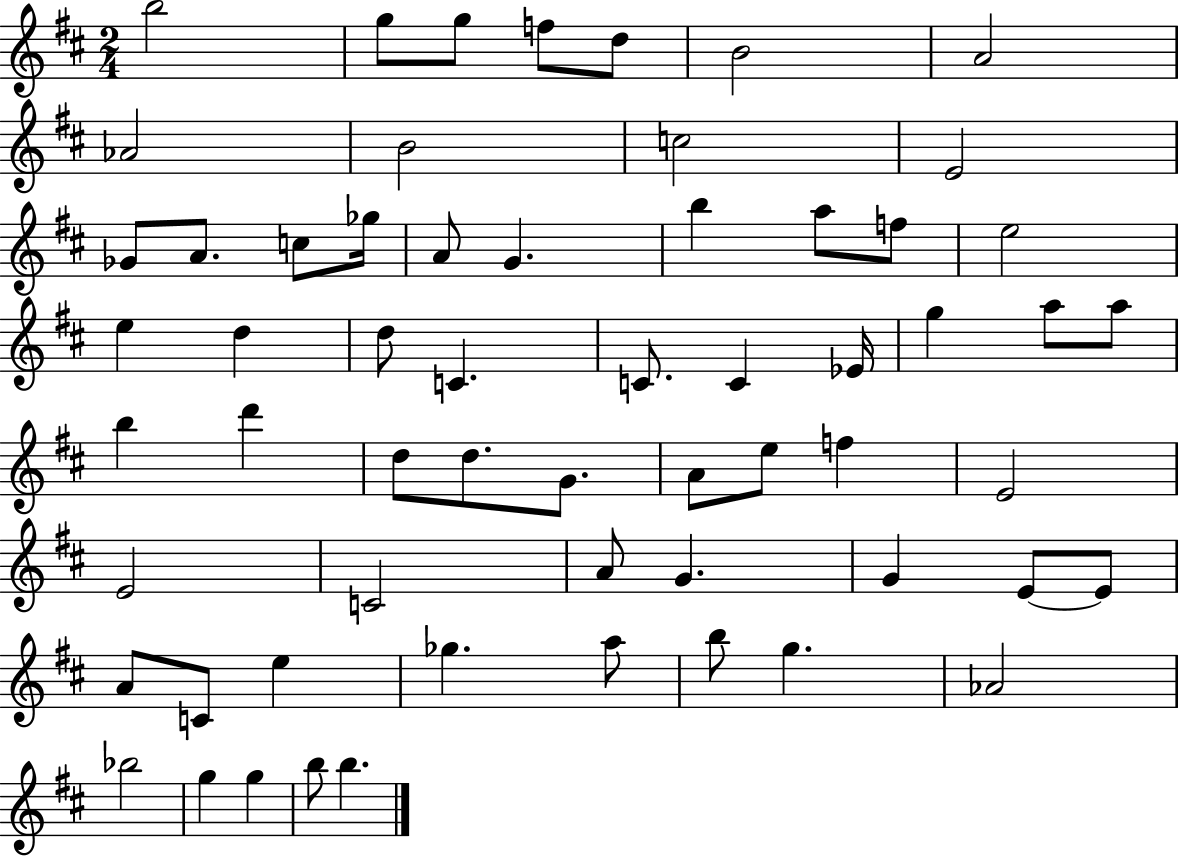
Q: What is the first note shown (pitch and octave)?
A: B5